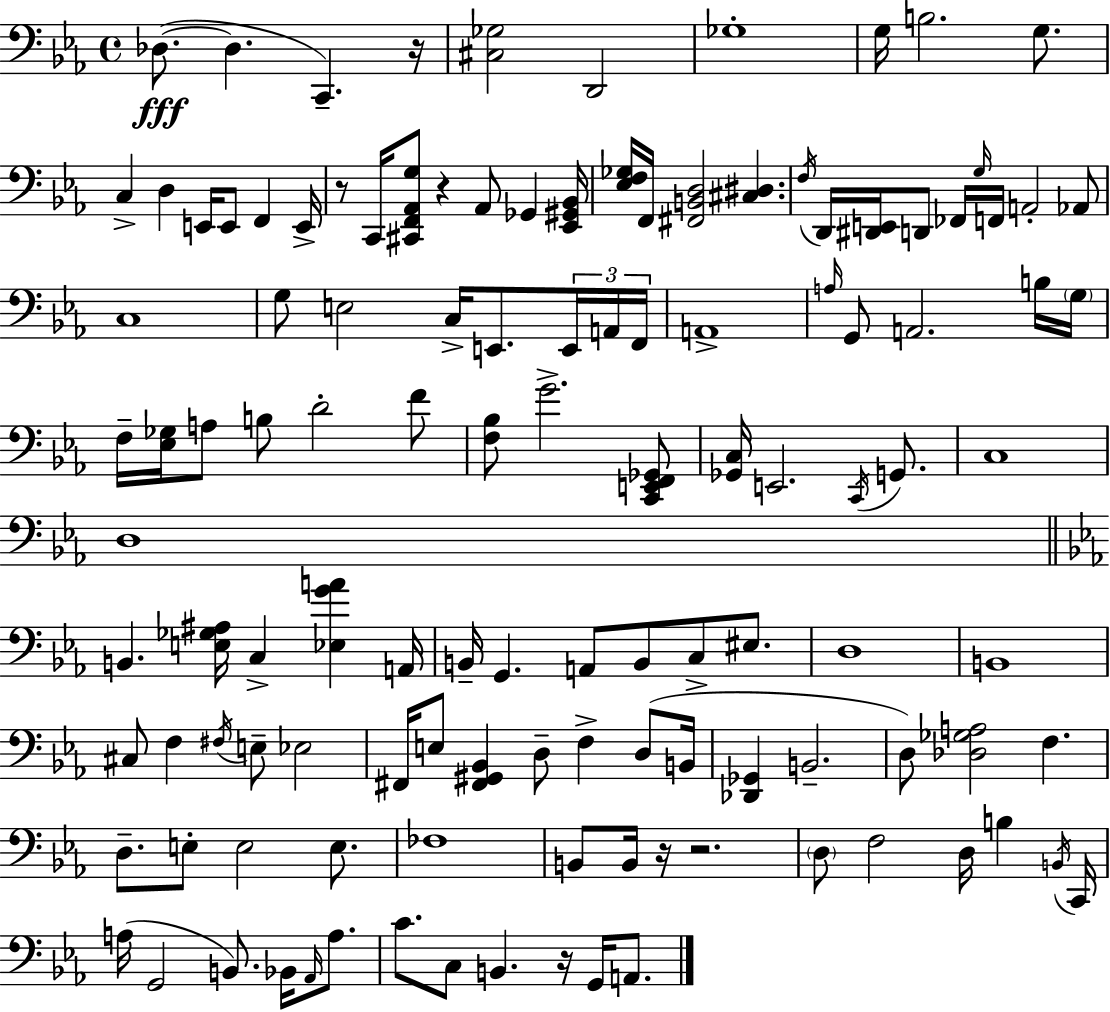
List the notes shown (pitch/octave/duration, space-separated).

Db3/e. Db3/q. C2/q. R/s [C#3,Gb3]/h D2/h Gb3/w G3/s B3/h. G3/e. C3/q D3/q E2/s E2/e F2/q E2/s R/e C2/s [C#2,F2,Ab2,G3]/e R/q Ab2/e Gb2/q [Eb2,G#2,Bb2]/s [Eb3,F3,Gb3]/s F2/s [F#2,B2,D3]/h [C#3,D#3]/q. {F3/s} D2/s [D#2,E2]/s D2/e Fb2/s {G3/s} F2/s A2/h Ab2/e C3/w G3/e E3/h C3/s E2/e. 3(E2/s A2/s F2/s) A2/w {A3/s} G2/e A2/h. B3/s G3/s F3/s [Eb3,Gb3]/s A3/e B3/e D4/h F4/e [F3,Bb3]/e G4/h. [C2,E2,F2,Gb2]/e [Gb2,C3]/s E2/h. {C2/s} G2/e. C3/w D3/w B2/q. [E3,Gb3,A#3]/s C3/q [Eb3,G4,A4]/q A2/s B2/s G2/q. A2/e B2/e C3/e E#3/e. D3/w B2/w C#3/e F3/q {F#3/s} E3/e Eb3/h F#2/s E3/e [F#2,G#2,Bb2]/q D3/e F3/q D3/e B2/s [Db2,Gb2]/q B2/h. D3/e [Db3,Gb3,A3]/h F3/q. D3/e. E3/e E3/h E3/e. Fb3/w B2/e B2/s R/s R/h. D3/e F3/h D3/s B3/q {B2/s} C2/s A3/s G2/h B2/e. Bb2/s {Ab2/s} A3/e. C4/e. C3/e B2/q. R/s G2/s A2/e.